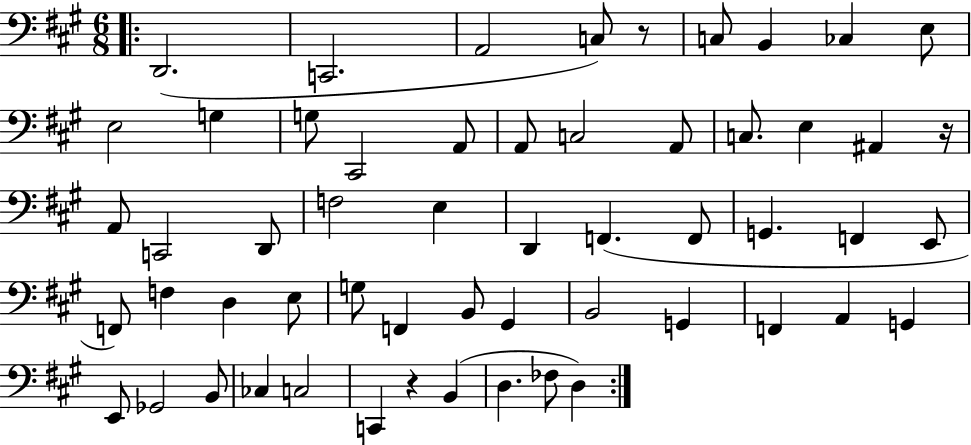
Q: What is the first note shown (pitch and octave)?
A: D2